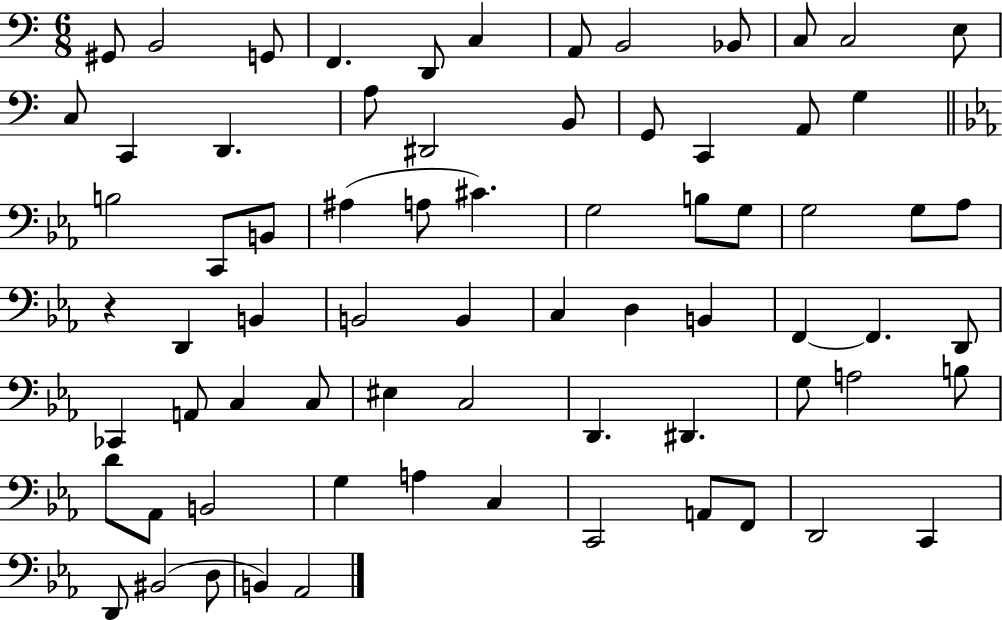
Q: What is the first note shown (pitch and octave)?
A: G#2